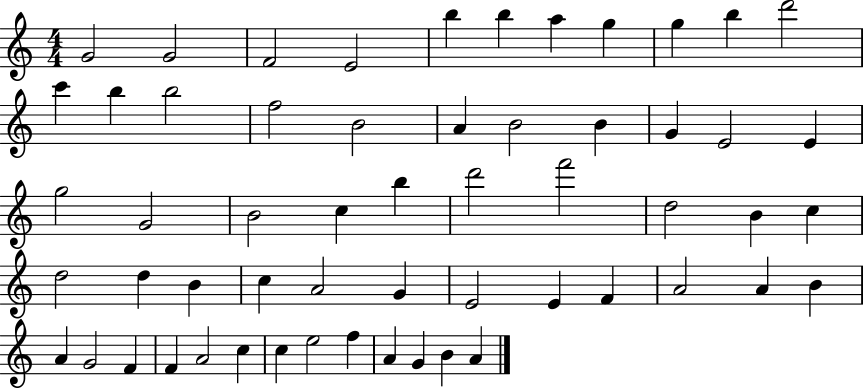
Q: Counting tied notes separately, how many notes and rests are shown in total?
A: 57